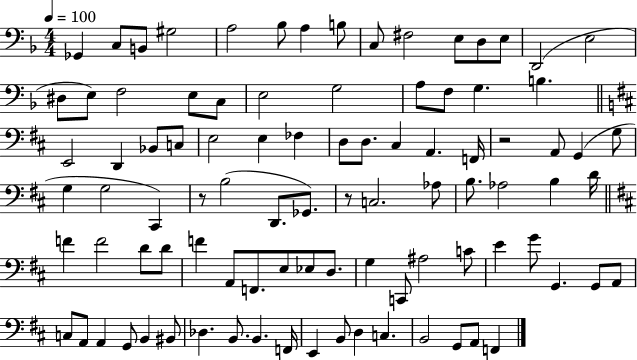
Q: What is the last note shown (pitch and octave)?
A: F2